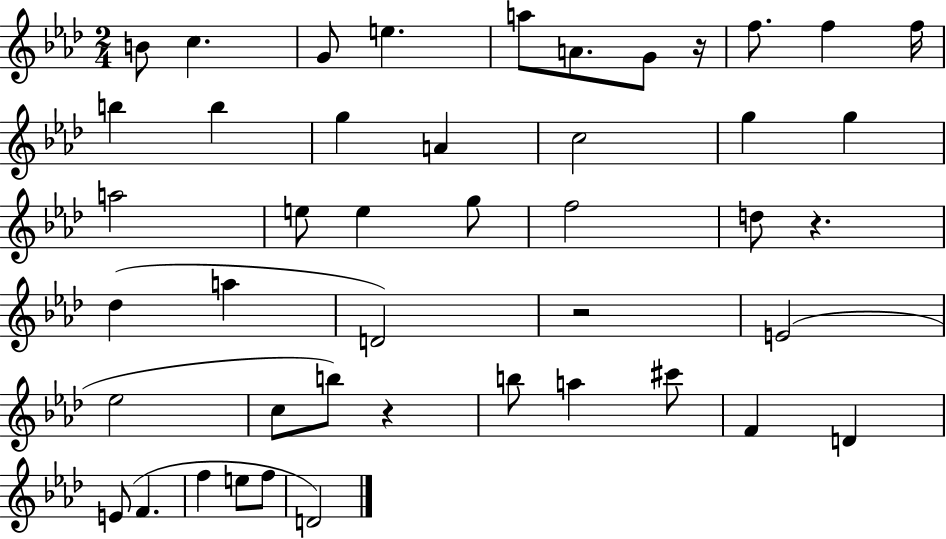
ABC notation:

X:1
T:
M:2/4
L:1/8
K:Ab
=B c3 | G =e3 | =a =A3/2 G z/2 | f3/2 f2 f/2 |
=b2 =b2 | g2 =A2 | c4 | g2 g2 |
=a4 | =e =e2 g | f4 | =d z3 |
(d2 =a2 | =D4) | z4 | (=E4 |
e4 | c =b) z2 | =b =a2 ^c' | F2 =D2 |
(=E F3 | f2 =e f | =D4) |]